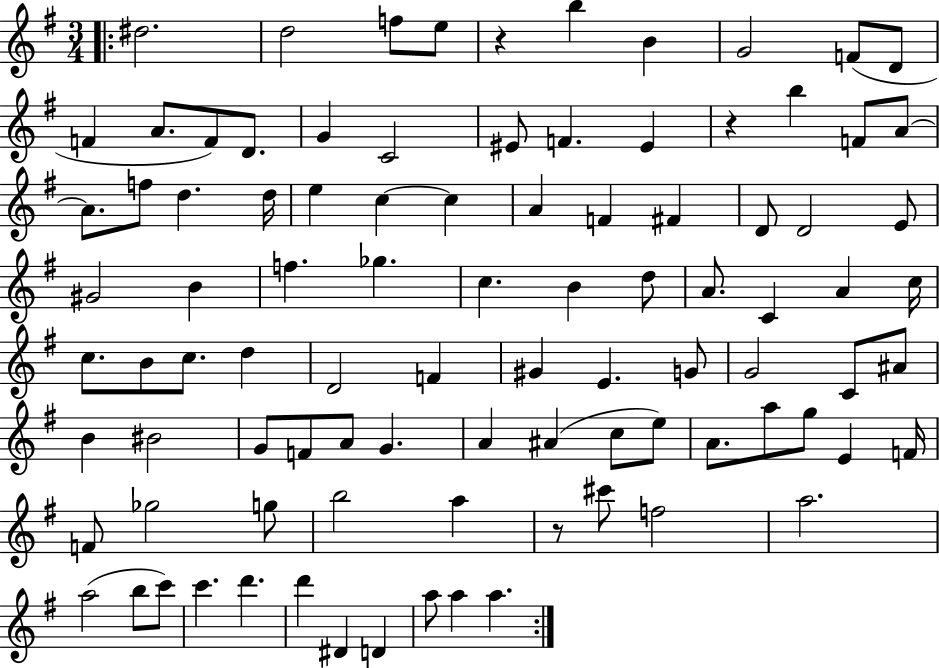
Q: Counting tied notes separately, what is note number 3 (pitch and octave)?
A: F5